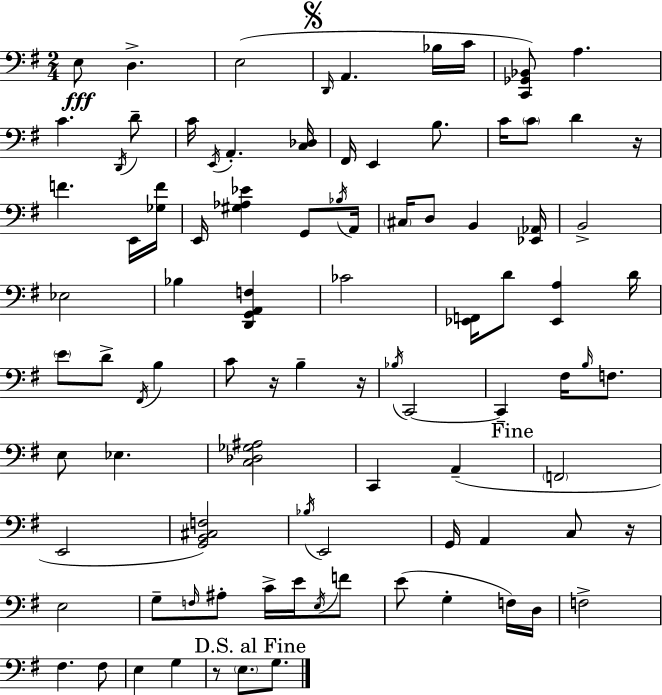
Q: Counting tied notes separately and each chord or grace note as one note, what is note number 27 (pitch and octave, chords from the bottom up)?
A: [G#3,Ab3,Eb4]